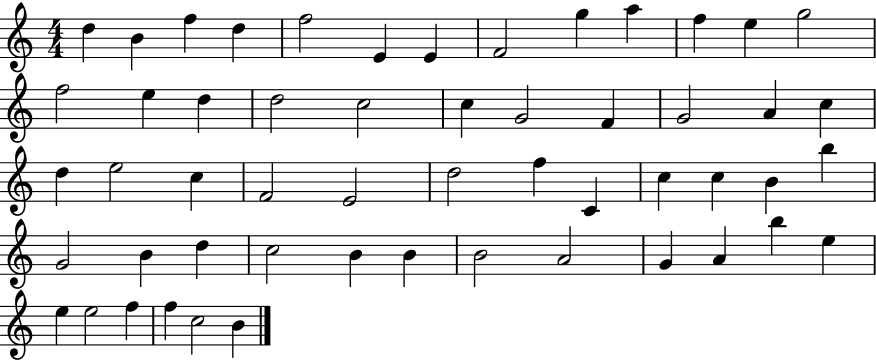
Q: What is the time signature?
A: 4/4